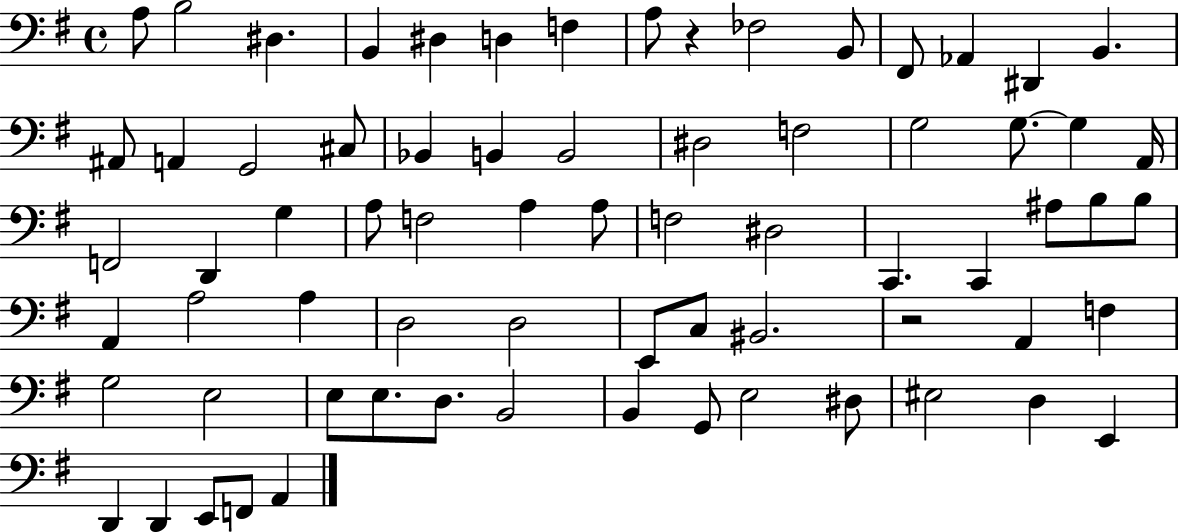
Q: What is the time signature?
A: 4/4